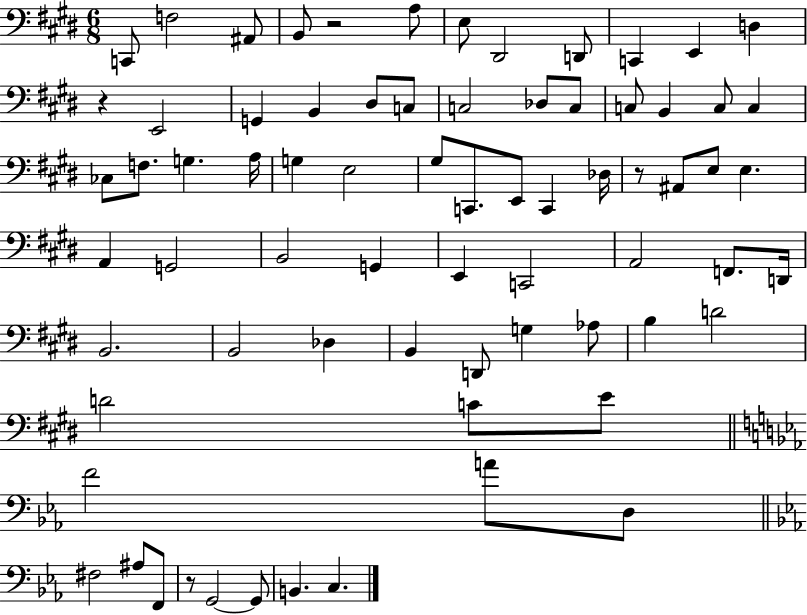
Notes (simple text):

C2/e F3/h A#2/e B2/e R/h A3/e E3/e D#2/h D2/e C2/q E2/q D3/q R/q E2/h G2/q B2/q D#3/e C3/e C3/h Db3/e C3/e C3/e B2/q C3/e C3/q Cb3/e F3/e. G3/q. A3/s G3/q E3/h G#3/e C2/e. E2/e C2/q Db3/s R/e A#2/e E3/e E3/q. A2/q G2/h B2/h G2/q E2/q C2/h A2/h F2/e. D2/s B2/h. B2/h Db3/q B2/q D2/e G3/q Ab3/e B3/q D4/h D4/h C4/e E4/e F4/h A4/e D3/e F#3/h A#3/e F2/e R/e G2/h G2/e B2/q. C3/q.